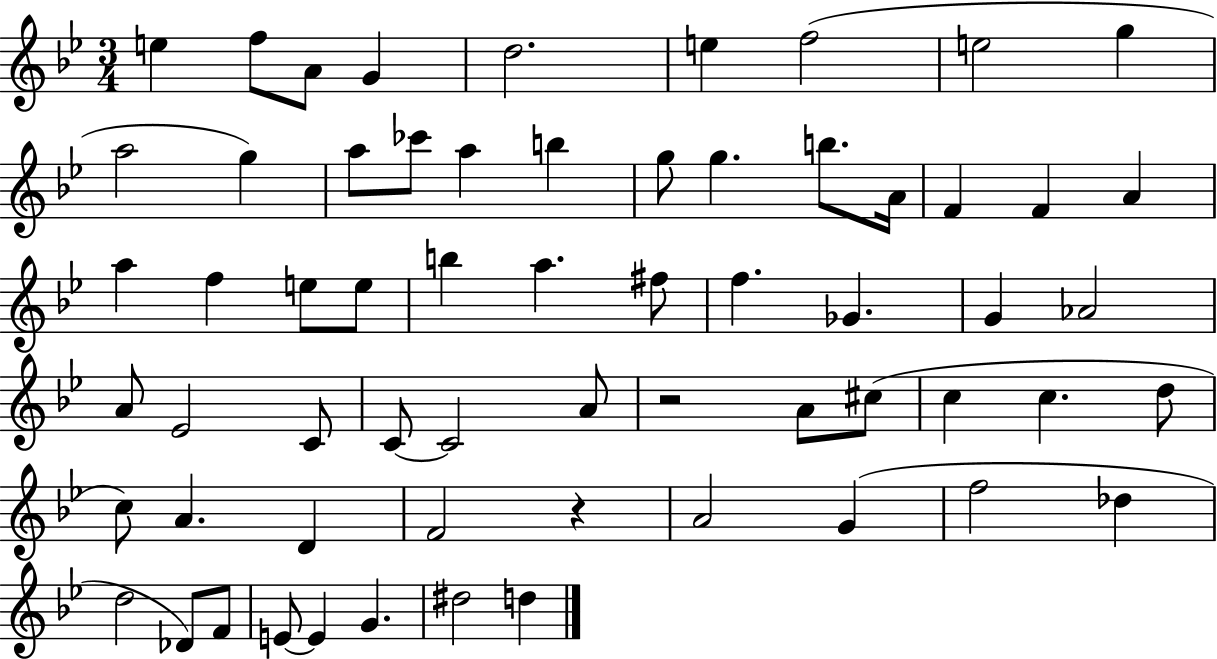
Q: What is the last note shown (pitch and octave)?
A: D5